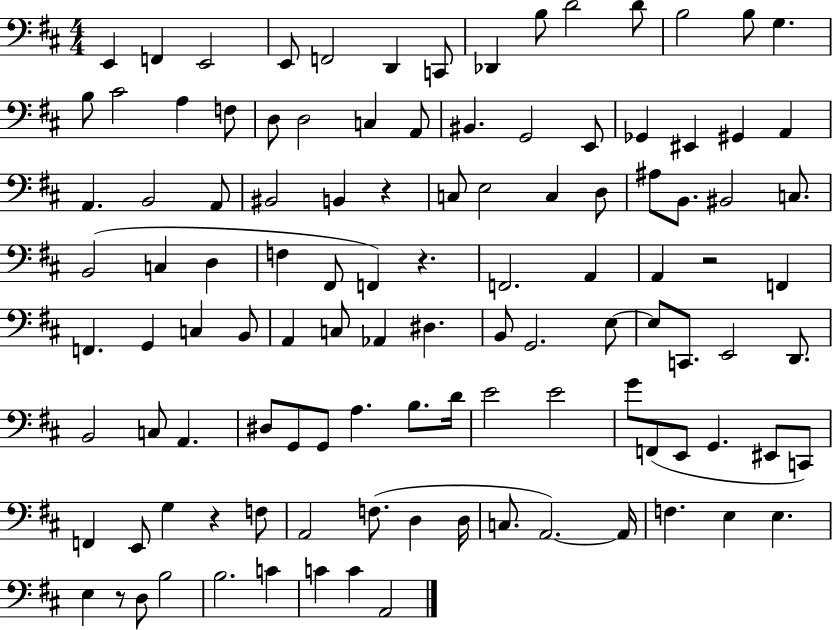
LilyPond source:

{
  \clef bass
  \numericTimeSignature
  \time 4/4
  \key d \major
  e,4 f,4 e,2 | e,8 f,2 d,4 c,8 | des,4 b8 d'2 d'8 | b2 b8 g4. | \break b8 cis'2 a4 f8 | d8 d2 c4 a,8 | bis,4. g,2 e,8 | ges,4 eis,4 gis,4 a,4 | \break a,4. b,2 a,8 | bis,2 b,4 r4 | c8 e2 c4 d8 | ais8 b,8. bis,2 c8. | \break b,2( c4 d4 | f4 fis,8 f,4) r4. | f,2. a,4 | a,4 r2 f,4 | \break f,4. g,4 c4 b,8 | a,4 c8 aes,4 dis4. | b,8 g,2. e8~ | e8 c,8. e,2 d,8. | \break b,2 c8 a,4. | dis8 g,8 g,8 a4. b8. d'16 | e'2 e'2 | g'8 f,8( e,8 g,4. eis,8 c,8) | \break f,4 e,8 g4 r4 f8 | a,2 f8.( d4 d16 | c8. a,2.~) a,16 | f4. e4 e4. | \break e4 r8 d8 b2 | b2. c'4 | c'4 c'4 a,2 | \bar "|."
}